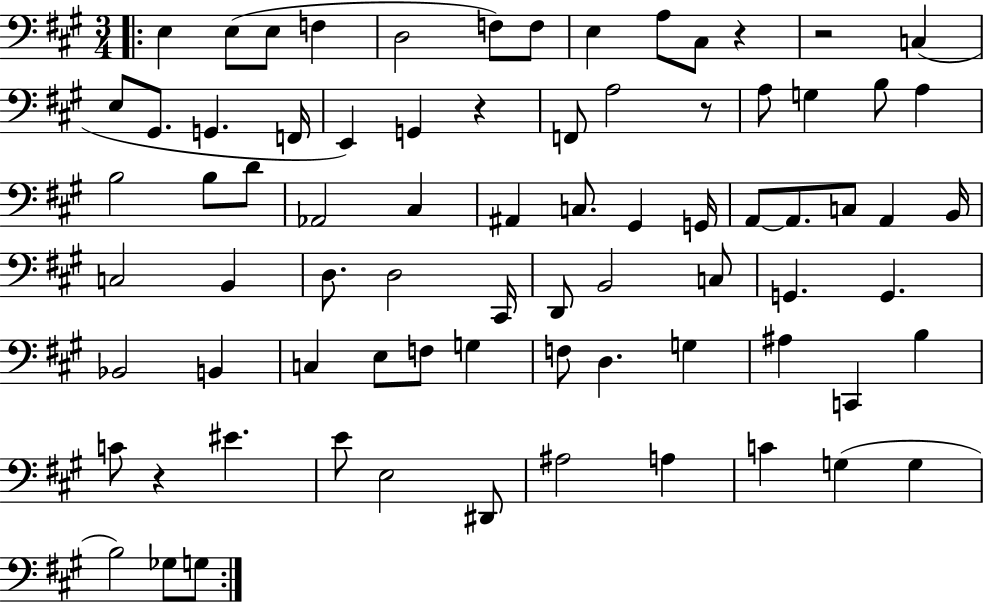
E3/q E3/e E3/e F3/q D3/h F3/e F3/e E3/q A3/e C#3/e R/q R/h C3/q E3/e G#2/e. G2/q. F2/s E2/q G2/q R/q F2/e A3/h R/e A3/e G3/q B3/e A3/q B3/h B3/e D4/e Ab2/h C#3/q A#2/q C3/e. G#2/q G2/s A2/e A2/e. C3/e A2/q B2/s C3/h B2/q D3/e. D3/h C#2/s D2/e B2/h C3/e G2/q. G2/q. Bb2/h B2/q C3/q E3/e F3/e G3/q F3/e D3/q. G3/q A#3/q C2/q B3/q C4/e R/q E#4/q. E4/e E3/h D#2/e A#3/h A3/q C4/q G3/q G3/q B3/h Gb3/e G3/e